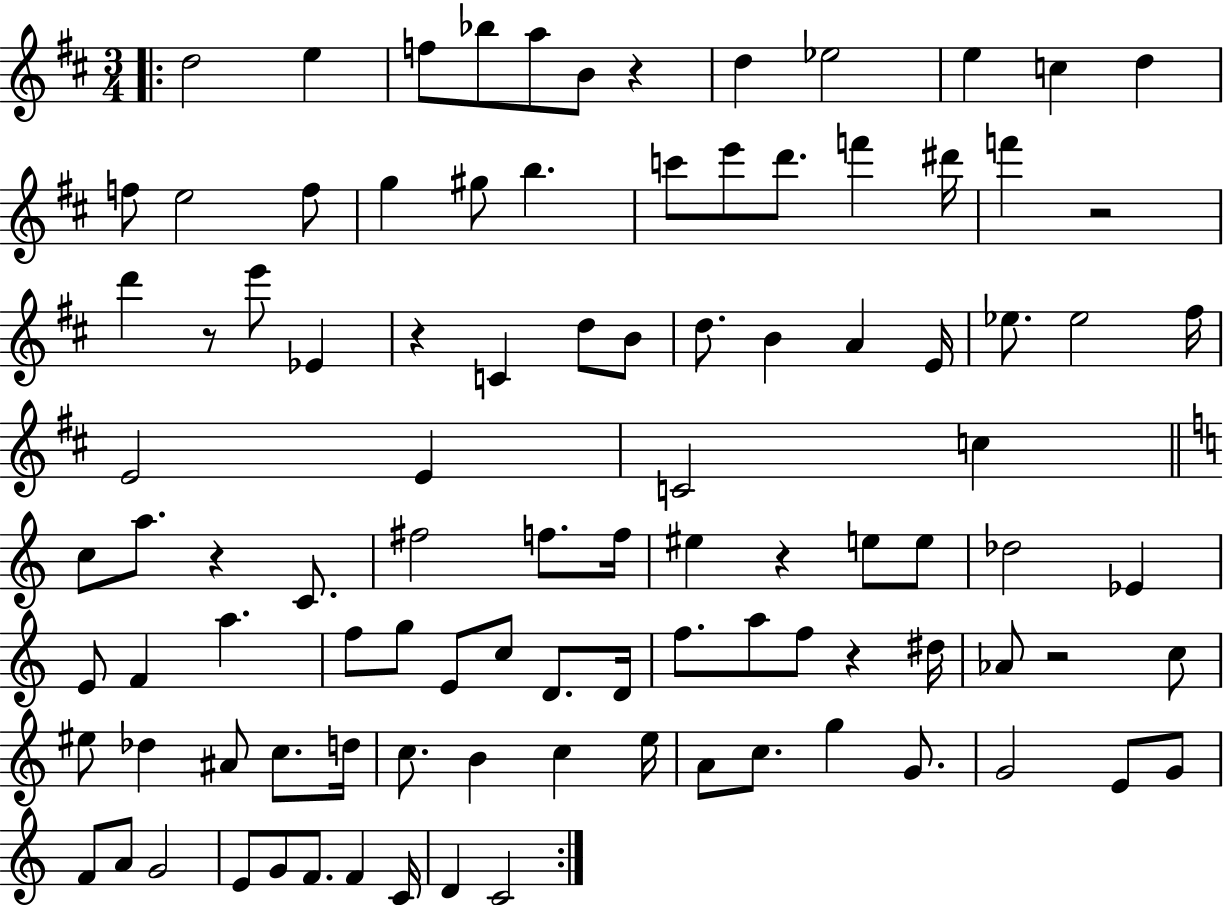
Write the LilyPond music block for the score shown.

{
  \clef treble
  \numericTimeSignature
  \time 3/4
  \key d \major
  \repeat volta 2 { \bar ".|:" d''2 e''4 | f''8 bes''8 a''8 b'8 r4 | d''4 ees''2 | e''4 c''4 d''4 | \break f''8 e''2 f''8 | g''4 gis''8 b''4. | c'''8 e'''8 d'''8. f'''4 dis'''16 | f'''4 r2 | \break d'''4 r8 e'''8 ees'4 | r4 c'4 d''8 b'8 | d''8. b'4 a'4 e'16 | ees''8. ees''2 fis''16 | \break e'2 e'4 | c'2 c''4 | \bar "||" \break \key c \major c''8 a''8. r4 c'8. | fis''2 f''8. f''16 | eis''4 r4 e''8 e''8 | des''2 ees'4 | \break e'8 f'4 a''4. | f''8 g''8 e'8 c''8 d'8. d'16 | f''8. a''8 f''8 r4 dis''16 | aes'8 r2 c''8 | \break eis''8 des''4 ais'8 c''8. d''16 | c''8. b'4 c''4 e''16 | a'8 c''8. g''4 g'8. | g'2 e'8 g'8 | \break f'8 a'8 g'2 | e'8 g'8 f'8. f'4 c'16 | d'4 c'2 | }
}